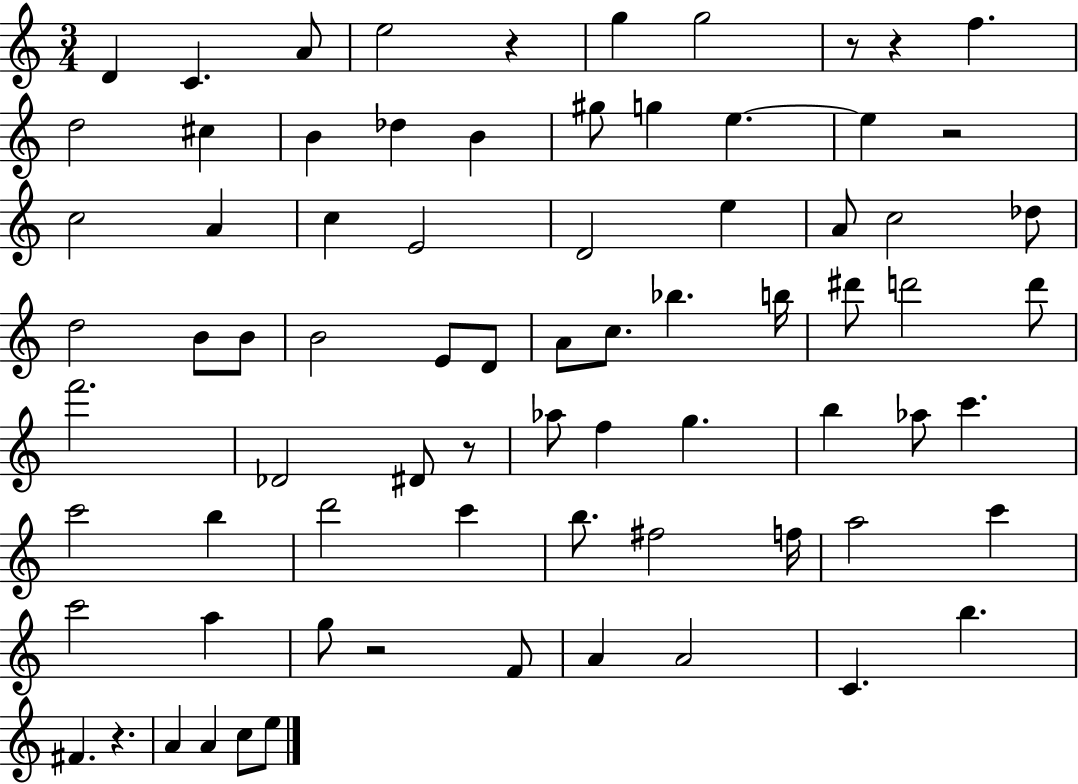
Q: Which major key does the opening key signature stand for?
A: C major